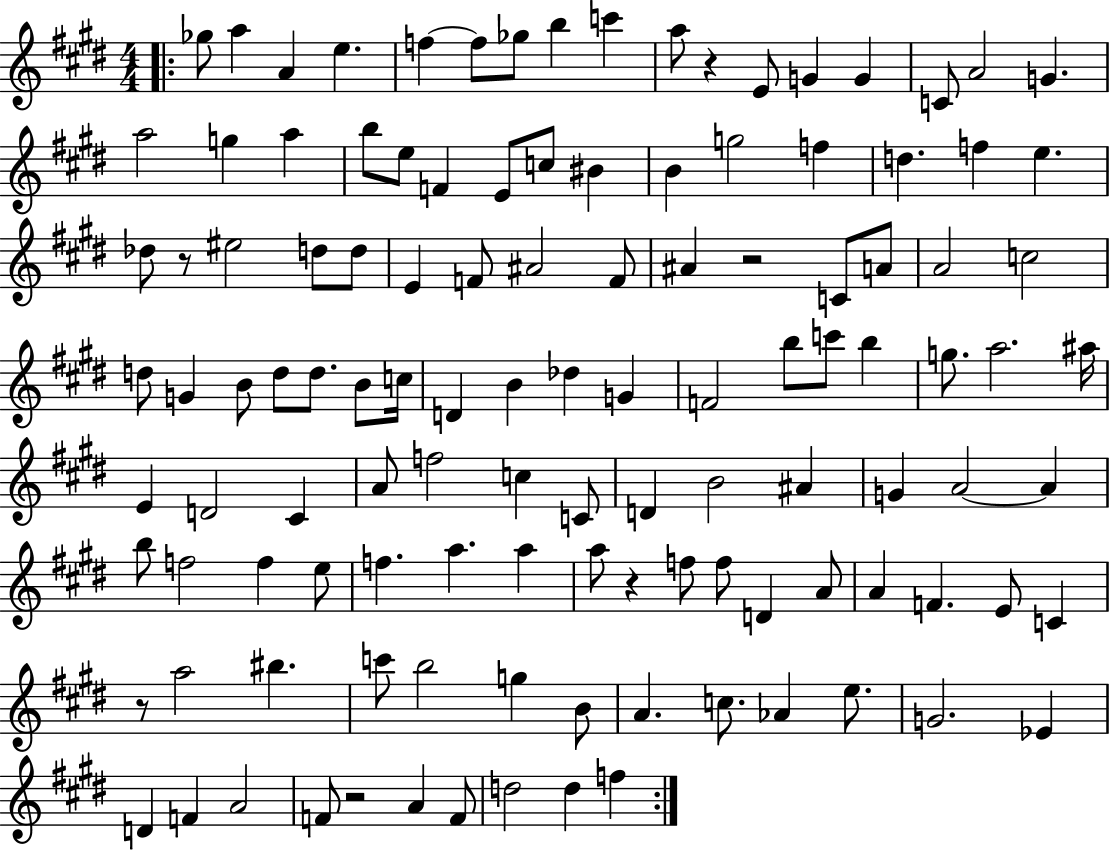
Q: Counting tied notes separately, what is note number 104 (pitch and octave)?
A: D4